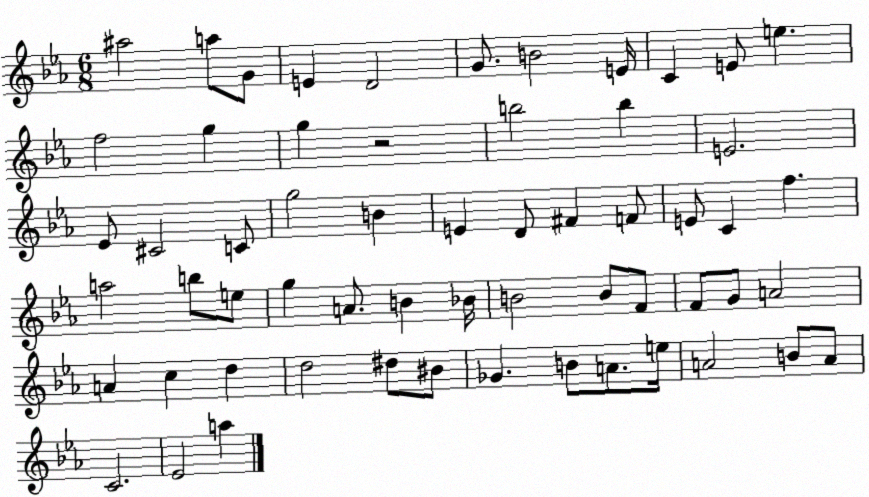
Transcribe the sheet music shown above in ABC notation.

X:1
T:
M:6/8
L:1/8
K:Eb
^a4 =a G | =E2 D4 | G3/2 =B4 =E/2 | C2 =E =e3 |
f4 g2 | g2 z4 | =b4 =b2 | =E6 |
E ^C4 =C | g4 =B2 | =E2 D ^F2 =F | =E C2 f3 |
=a4 =b =e | g2 =A3/2 =B2 _B/2 | =B4 =B F | F G =A4 |
=A2 c2 d2 | d4 ^d ^B | _G3 =B =A3/2 =e/2 | =A4 =B =A |
C6 | E4 =a2 |]